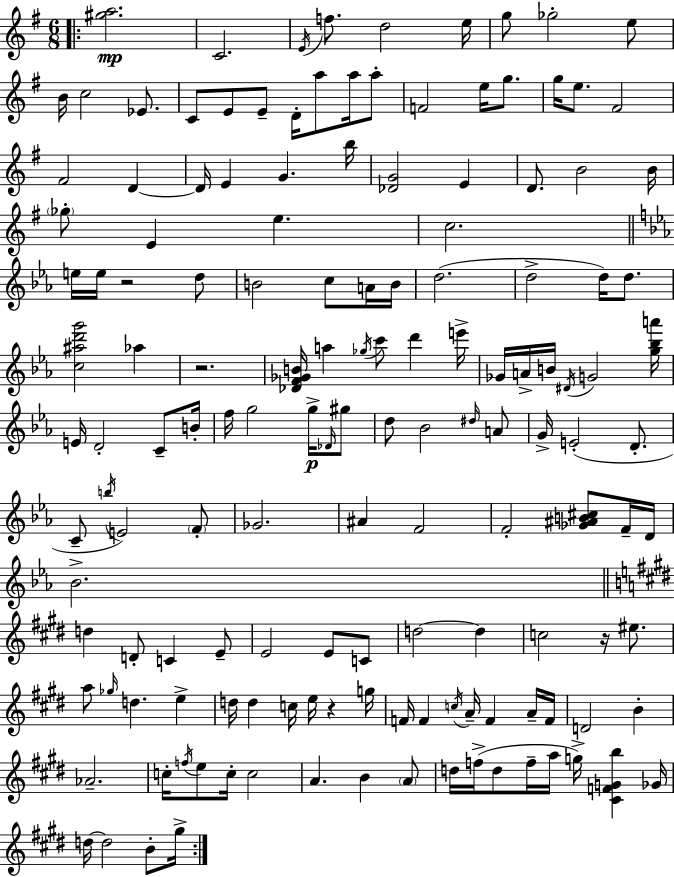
X:1
T:
M:6/8
L:1/8
K:Em
|: !mp![^ga]6 | C6 | {/E/2} =f3/2 d4 e/2 | g ._g4 e |
B/2 c4 _E3/2 | C E !tenuto!E .D/2 a a/2 .a | =F4 e/2 g3/2 | g/2 e3/2 F4 |
F4 D2- | D/2 E2 G3 b/2 | [_DG]4 E2 | D3/2 B4 B/2 |
._g E2 e3 | c6 ||
K:Cm
=e/2 =e/2 z4 d | =B4 c =A/2 =B/2 | (d6 | !accent!d4 d/2) d3/2 |
[c^ad'g']4 _a2 | z6 | [_DF_G=B]/2 =a2 {/_g/2} c' =d'2 !accent!=e'/2 | _G/2 !accent!=A/2 =B/2 {/^D/2} =G4 [=g_b=a']/2 |
=E/2 .D4 !tenuto!C .=B/2 | f/2 g4 !p!!accent!g/2 {_D/2} ^g | d B4 {^d/2} =A | !accent!G/2 (.=E4 .D3/2 |
!tenuto!C {/=b/2} =E4) .F | _G6 | ^A2 F4 | .F4 [_G^A=B^c] !tenuto!F/2 D/2 |
!accent!B6 ||
K:E
=d2 .=D =C2 !tenuto!E | E4 E =C | =d4- =d2 | =c4 z/2 ^e3/2 |
a {_g/2} =d3 !accent!e2 | =d/2 =d2 =c/2 e/2 z2 =g/2 | =F/2 =F2 {/=c/2} !tenuto!A/2 =F2 !tenuto!A/2 =F/2 | =D4 .B2 |
!tenuto!_A6 | .=c/2 {/=f/2} e .=c/2 =c4 | A3 B2 A | =d/2 (!accent!=f/2 =d !tenuto!=f/2 a/2 !accent!=g/2) [C=F=Gb]2 _G/2 |
=d/2- =d4 .B !accent!g/2 :|